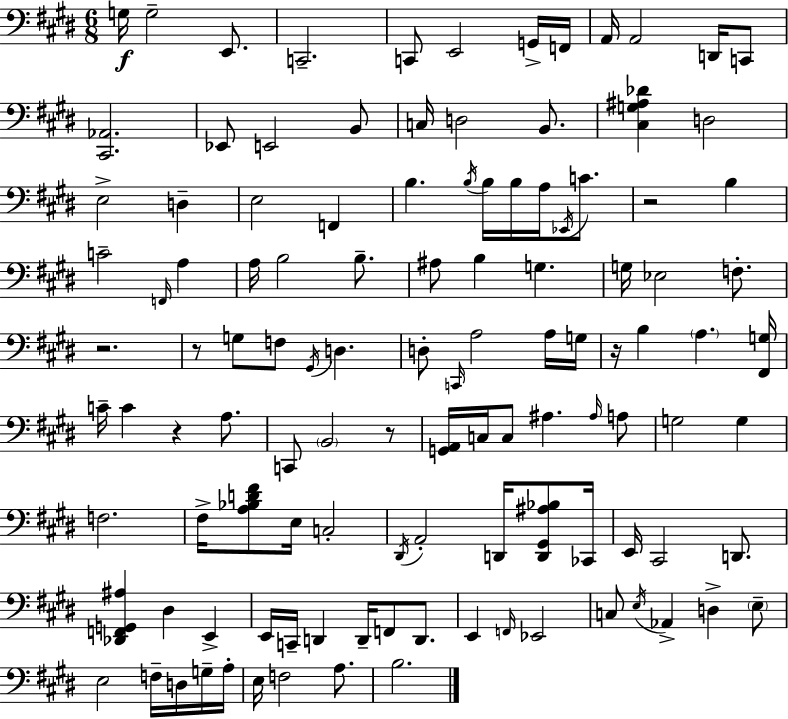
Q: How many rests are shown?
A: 6